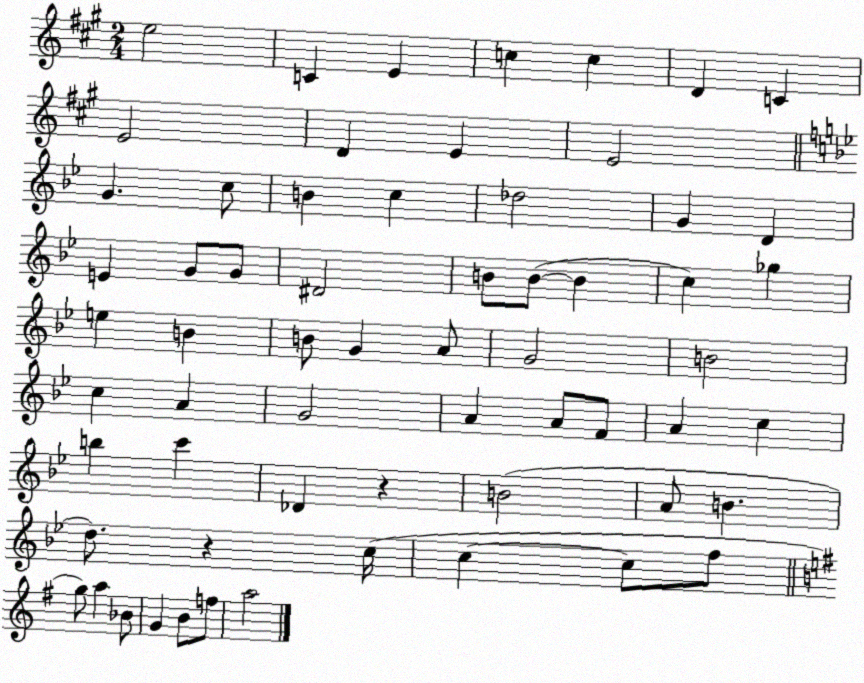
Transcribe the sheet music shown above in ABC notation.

X:1
T:
M:2/4
L:1/8
K:A
e4 | =C2 E2 | =c2 =c2 | D2 =C2 |
E4 | D2 E2 | E4 ||
K:Gm
G3 c | =B2 c2 | _d4 | G2 D2 |
=E2 G G | ^D4 | =B (=B- =B2 | c2) _g2 |
=e2 =B2 | =B G2 A | G4 | =B4 |
c2 A2 | G4 | A2 A F | A2 c2 |
=b2 c'2 | _D2 z2 | (=B4 | A =B3 |
d3/2) z2 (c/2 | c2- c f ||
K:G
g) a2 _B | G2 B =f | a4 |]